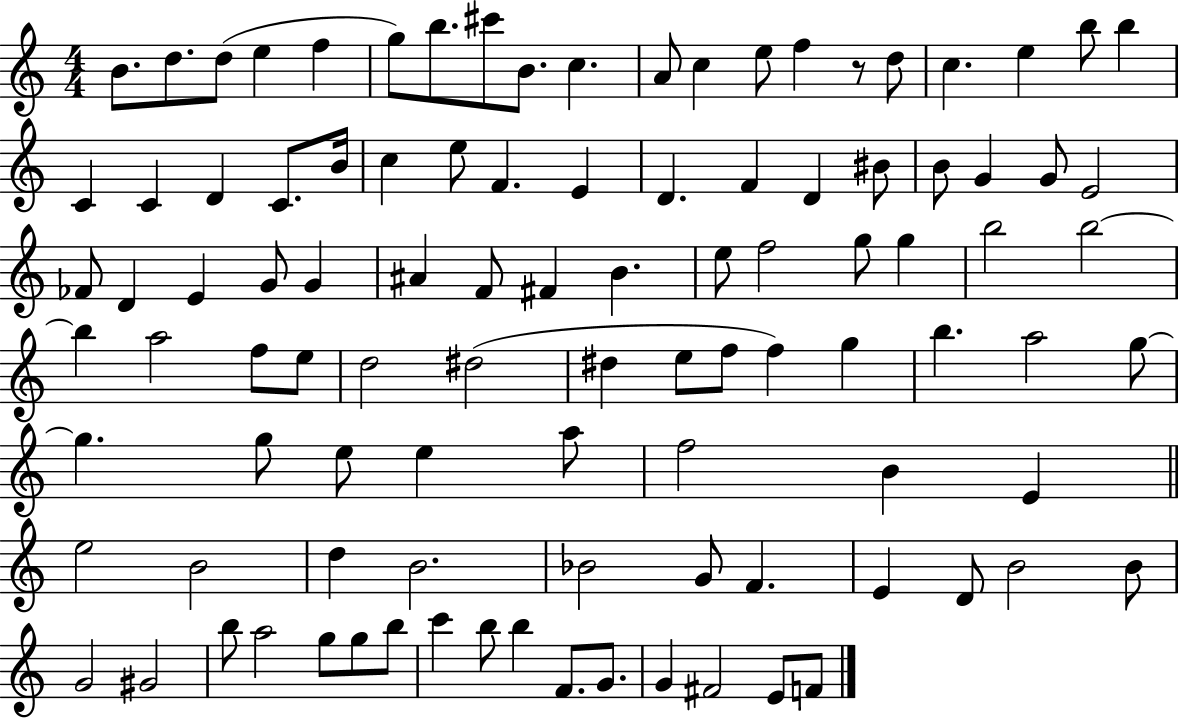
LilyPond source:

{
  \clef treble
  \numericTimeSignature
  \time 4/4
  \key c \major
  b'8. d''8. d''8( e''4 f''4 | g''8) b''8. cis'''8 b'8. c''4. | a'8 c''4 e''8 f''4 r8 d''8 | c''4. e''4 b''8 b''4 | \break c'4 c'4 d'4 c'8. b'16 | c''4 e''8 f'4. e'4 | d'4. f'4 d'4 bis'8 | b'8 g'4 g'8 e'2 | \break fes'8 d'4 e'4 g'8 g'4 | ais'4 f'8 fis'4 b'4. | e''8 f''2 g''8 g''4 | b''2 b''2~ | \break b''4 a''2 f''8 e''8 | d''2 dis''2( | dis''4 e''8 f''8 f''4) g''4 | b''4. a''2 g''8~ | \break g''4. g''8 e''8 e''4 a''8 | f''2 b'4 e'4 | \bar "||" \break \key a \minor e''2 b'2 | d''4 b'2. | bes'2 g'8 f'4. | e'4 d'8 b'2 b'8 | \break g'2 gis'2 | b''8 a''2 g''8 g''8 b''8 | c'''4 b''8 b''4 f'8. g'8. | g'4 fis'2 e'8 f'8 | \break \bar "|."
}